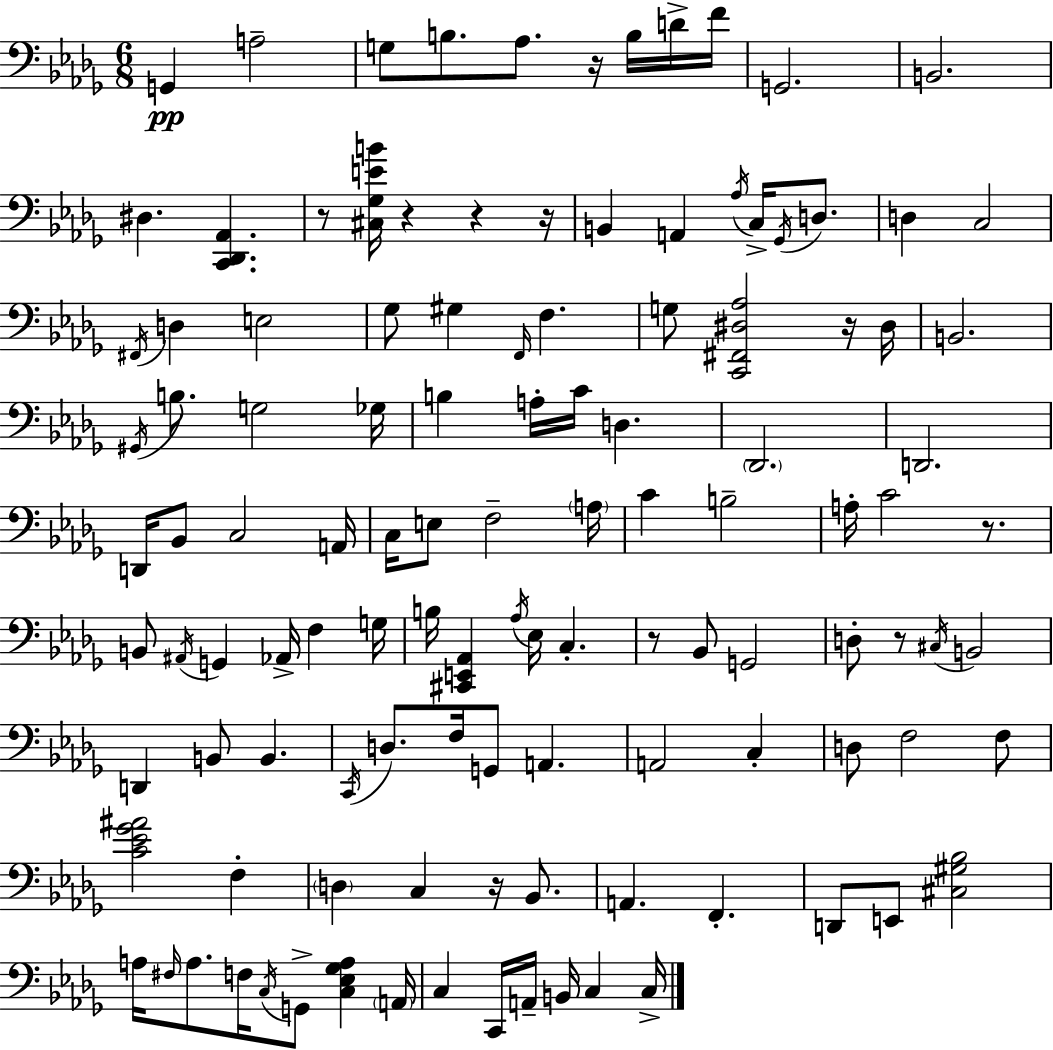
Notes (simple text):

G2/q A3/h G3/e B3/e. Ab3/e. R/s B3/s D4/s F4/s G2/h. B2/h. D#3/q. [C2,Db2,Ab2]/q. R/e [C#3,Gb3,E4,B4]/s R/q R/q R/s B2/q A2/q {Ab3/s} C3/s {Gb2/s} D3/e. D3/q C3/h {F#2/s} D3/q E3/h Gb3/e G#3/q {F2/s} F3/q. G3/e [C2,F#2,D#3,Ab3]/h R/s D#3/s B2/h. {G#2/s} B3/e. G3/h Gb3/s B3/q A3/s C4/s D3/q. Db2/h. D2/h. D2/s Bb2/e C3/h A2/s C3/s E3/e F3/h A3/s C4/q B3/h A3/s C4/h R/e. B2/e {A#2/s} G2/q Ab2/s F3/q G3/s B3/s [C#2,E2,Ab2]/q {Ab3/s} Eb3/s C3/q. R/e Bb2/e G2/h D3/e R/e {C#3/s} B2/h D2/q B2/e B2/q. {C2/s} D3/e. F3/s G2/e A2/q. A2/h C3/q D3/e F3/h F3/e [C4,Eb4,Gb4,A#4]/h F3/q D3/q C3/q R/s Bb2/e. A2/q. F2/q. D2/e E2/e [C#3,G#3,Bb3]/h A3/s {F#3/s} A3/e. F3/s {C3/s} G2/e [C3,Eb3,Gb3,A3]/q A2/s C3/q C2/s A2/s B2/s C3/q C3/s